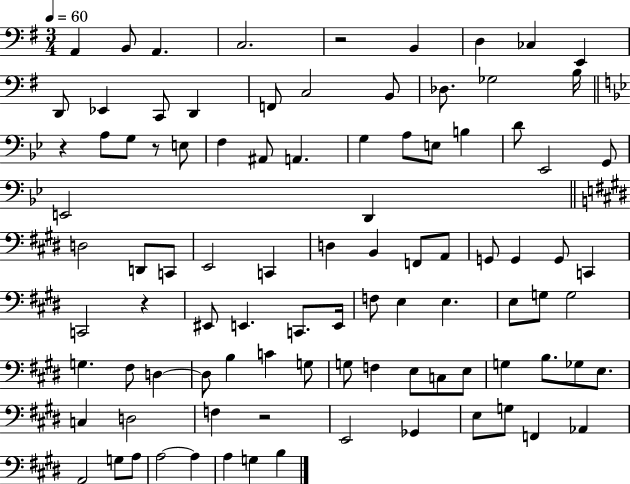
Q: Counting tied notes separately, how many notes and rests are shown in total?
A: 95